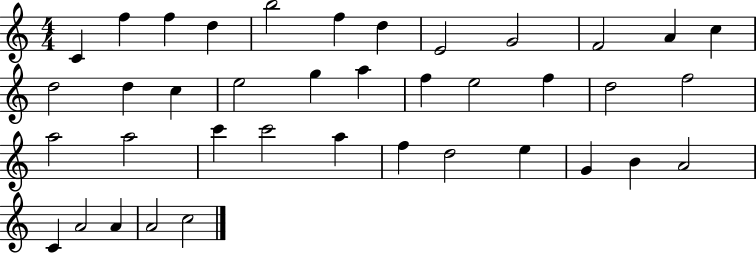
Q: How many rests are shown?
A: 0